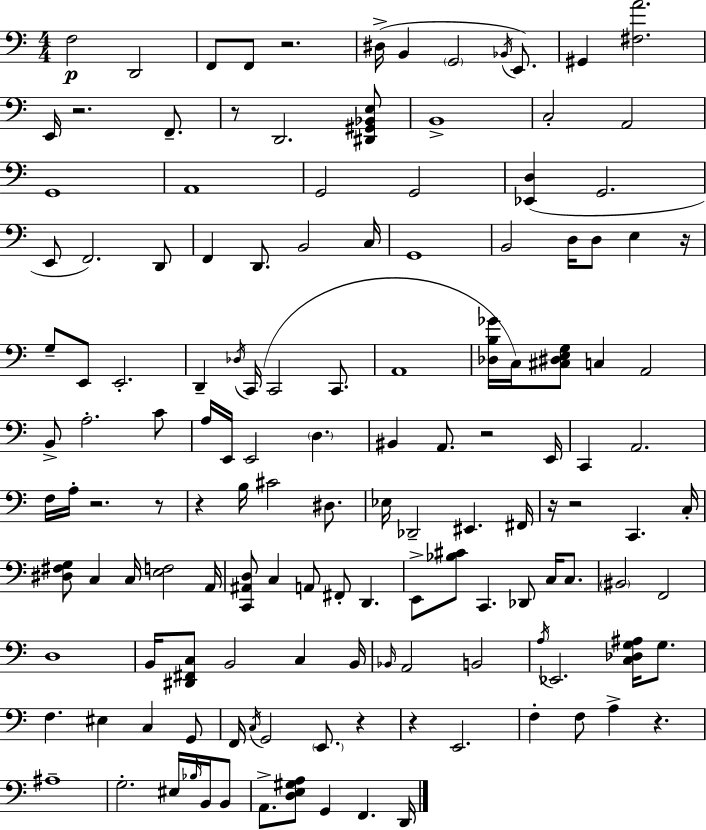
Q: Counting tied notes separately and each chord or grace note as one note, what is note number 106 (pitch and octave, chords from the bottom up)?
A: E#3